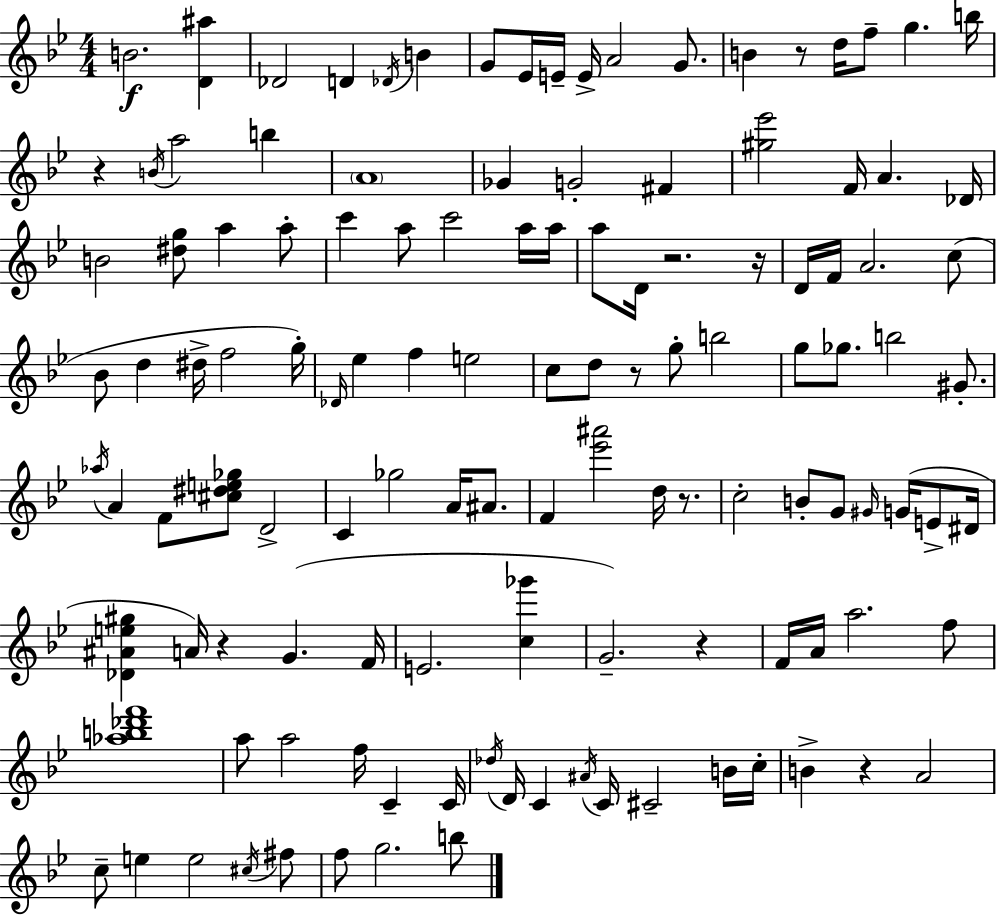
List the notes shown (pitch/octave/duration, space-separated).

B4/h. [D4,A#5]/q Db4/h D4/q {Db4/s} B4/q G4/e Eb4/s E4/s E4/s A4/h G4/e. B4/q R/e D5/s F5/e G5/q. B5/s R/q {B4/s} A5/h B5/q A4/w Gb4/q G4/h F#4/q [G#5,Eb6]/h F4/s A4/q. Db4/s B4/h [D#5,G5]/e A5/q A5/e C6/q A5/e C6/h A5/s A5/s A5/e D4/s R/h. R/s D4/s F4/s A4/h. C5/e Bb4/e D5/q D#5/s F5/h G5/s {Db4/s} Eb5/q F5/q E5/h C5/e D5/e R/e G5/e B5/h G5/e Gb5/e. B5/h G#4/e. {Ab5/s} A4/q F4/e [C#5,D#5,E5,Gb5]/e D4/h C4/q Gb5/h A4/s A#4/e. F4/q [Eb6,A#6]/h D5/s R/e. C5/h B4/e G4/e {G#4/s} G4/s E4/e D#4/s [Db4,A#4,E5,G#5]/q A4/s R/q G4/q. F4/s E4/h. [C5,Gb6]/q G4/h. R/q F4/s A4/s A5/h. F5/e [Ab5,B5,Db6,F6]/w A5/e A5/h F5/s C4/q C4/s {Db5/s} D4/s C4/q {A#4/s} C4/s C#4/h B4/s C5/s B4/q R/q A4/h C5/e E5/q E5/h {C#5/s} F#5/e F5/e G5/h. B5/e